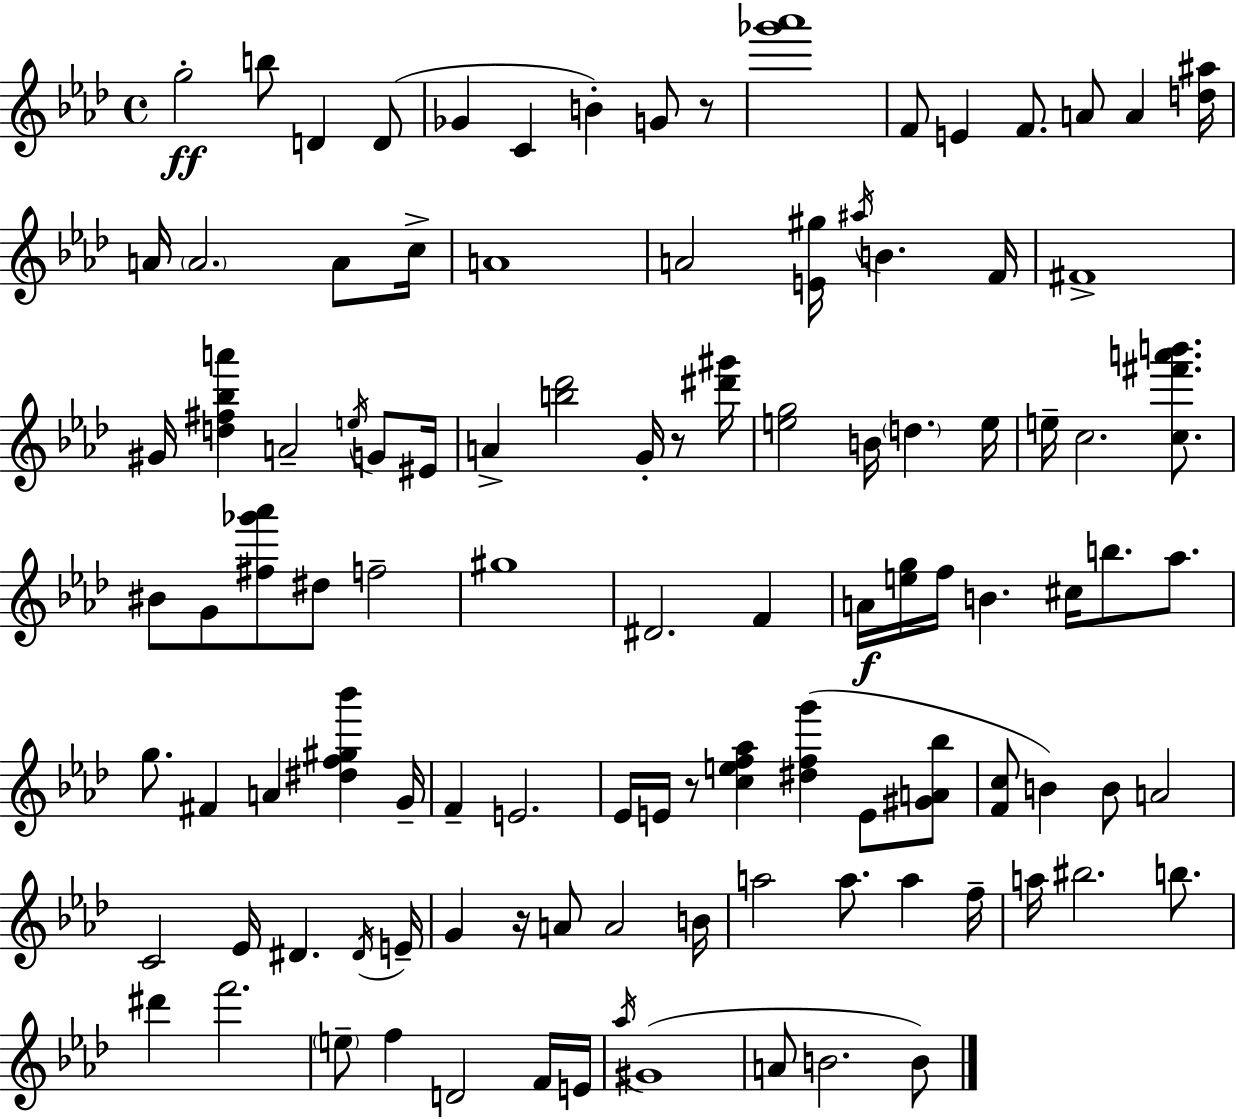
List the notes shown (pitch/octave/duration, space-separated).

G5/h B5/e D4/q D4/e Gb4/q C4/q B4/q G4/e R/e [Gb6,Ab6]/w F4/e E4/q F4/e. A4/e A4/q [D5,A#5]/s A4/s A4/h. A4/e C5/s A4/w A4/h [E4,G#5]/s {A#5/s} B4/q. F4/s F#4/w G#4/s [D5,F#5,Bb5,A6]/q A4/h {E5/s} G4/e E#4/s A4/q [B5,Db6]/h G4/s R/e [D#6,G#6]/s [E5,G5]/h B4/s D5/q. E5/s E5/s C5/h. [C5,F#6,A6,B6]/e. B#4/e G4/e [F#5,Gb6,Ab6]/e D#5/e F5/h G#5/w D#4/h. F4/q A4/s [E5,G5]/s F5/s B4/q. C#5/s B5/e. Ab5/e. G5/e. F#4/q A4/q [D#5,F5,G#5,Bb6]/q G4/s F4/q E4/h. Eb4/s E4/s R/e [C5,E5,F5,Ab5]/q [D#5,F5,G6]/q E4/e [G#4,A4,Bb5]/e [F4,C5]/e B4/q B4/e A4/h C4/h Eb4/s D#4/q. {D#4/s} E4/s G4/q R/s A4/e A4/h B4/s A5/h A5/e. A5/q F5/s A5/s B#5/h. B5/e. D#6/q F6/h. E5/e F5/q D4/h F4/s E4/s {Ab5/s} G#4/w A4/e B4/h. B4/e